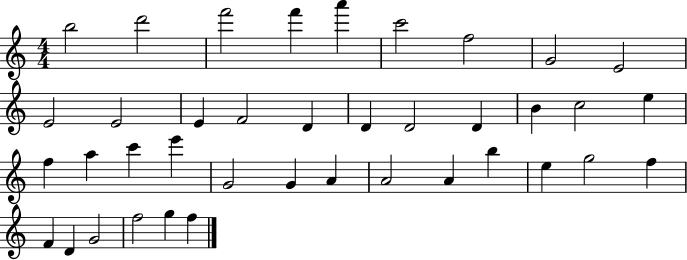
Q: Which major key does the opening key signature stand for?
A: C major